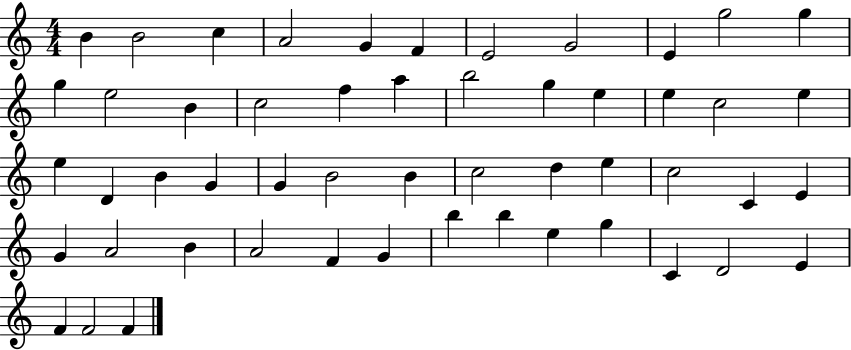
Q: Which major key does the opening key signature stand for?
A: C major